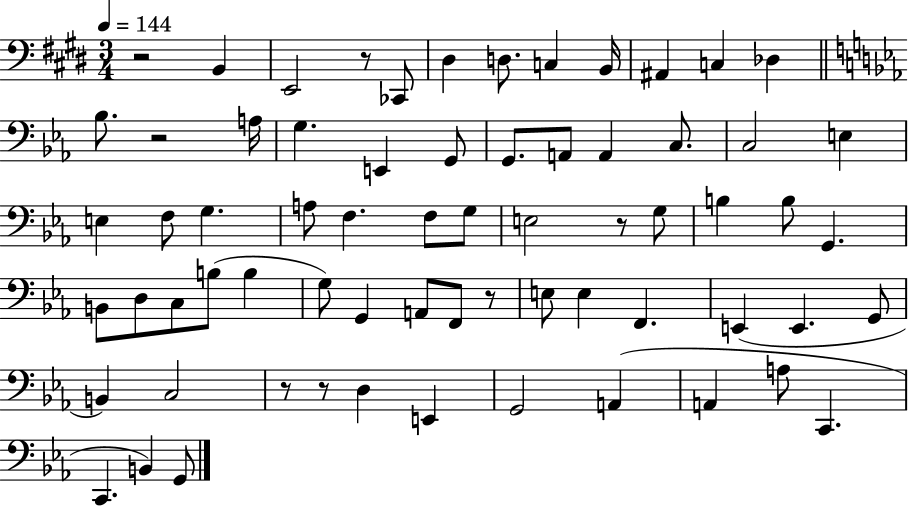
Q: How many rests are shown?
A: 7